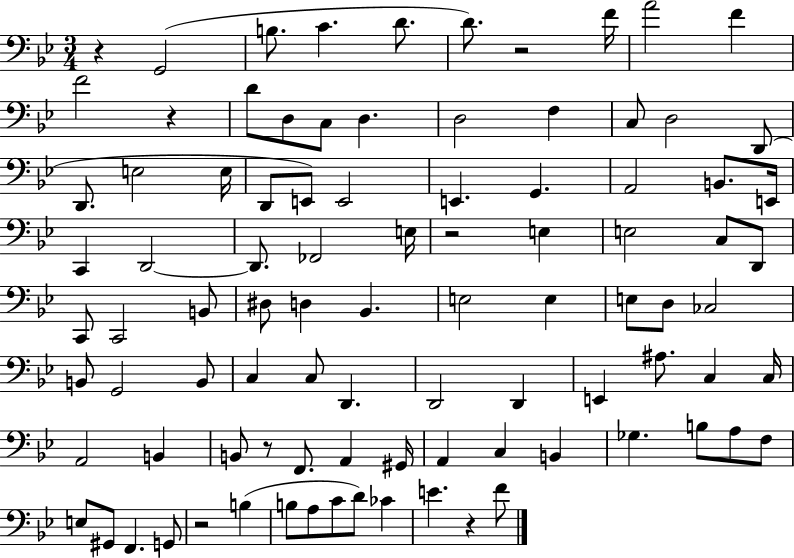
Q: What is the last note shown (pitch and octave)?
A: F4